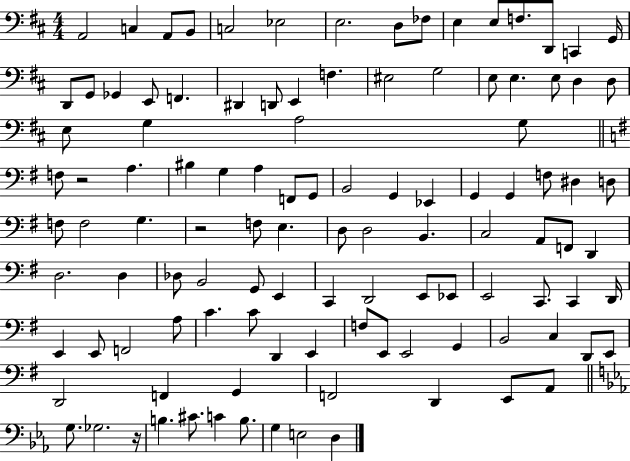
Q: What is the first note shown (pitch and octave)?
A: A2